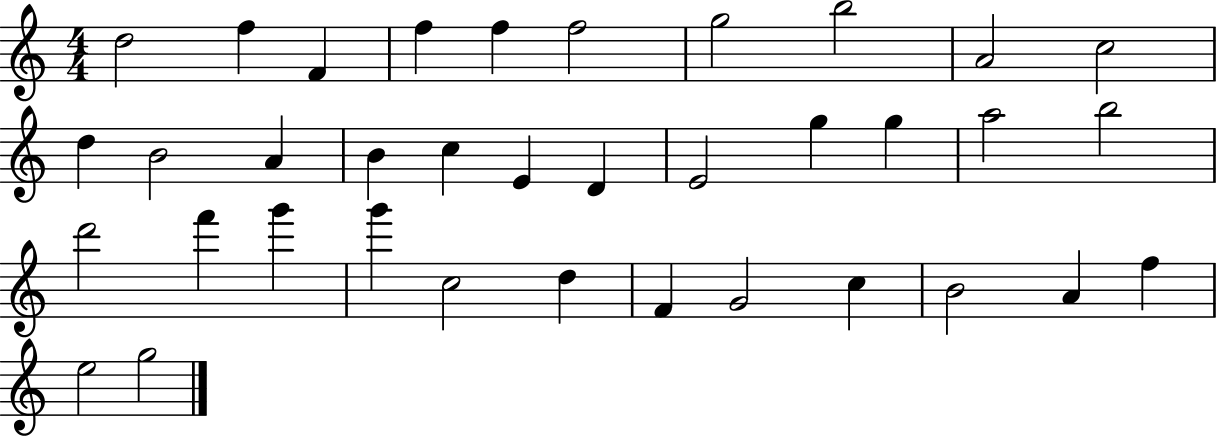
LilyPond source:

{
  \clef treble
  \numericTimeSignature
  \time 4/4
  \key c \major
  d''2 f''4 f'4 | f''4 f''4 f''2 | g''2 b''2 | a'2 c''2 | \break d''4 b'2 a'4 | b'4 c''4 e'4 d'4 | e'2 g''4 g''4 | a''2 b''2 | \break d'''2 f'''4 g'''4 | g'''4 c''2 d''4 | f'4 g'2 c''4 | b'2 a'4 f''4 | \break e''2 g''2 | \bar "|."
}